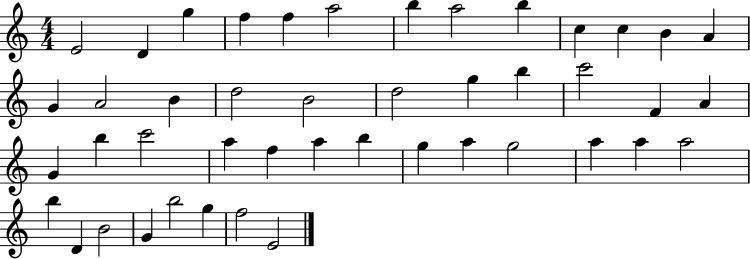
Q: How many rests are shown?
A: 0